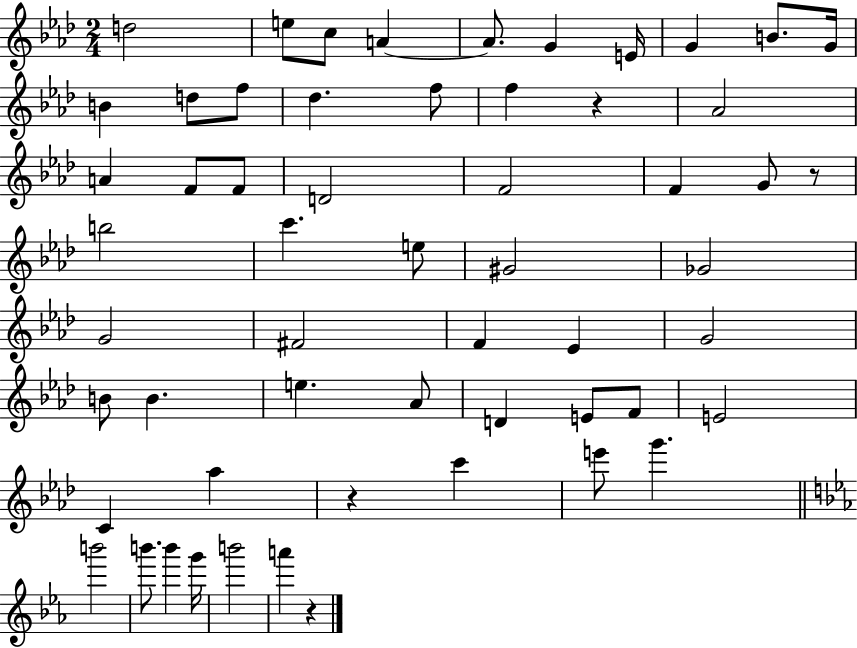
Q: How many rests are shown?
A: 4